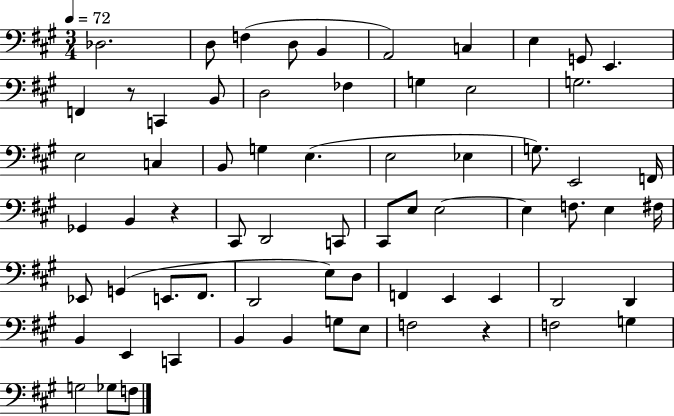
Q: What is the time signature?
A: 3/4